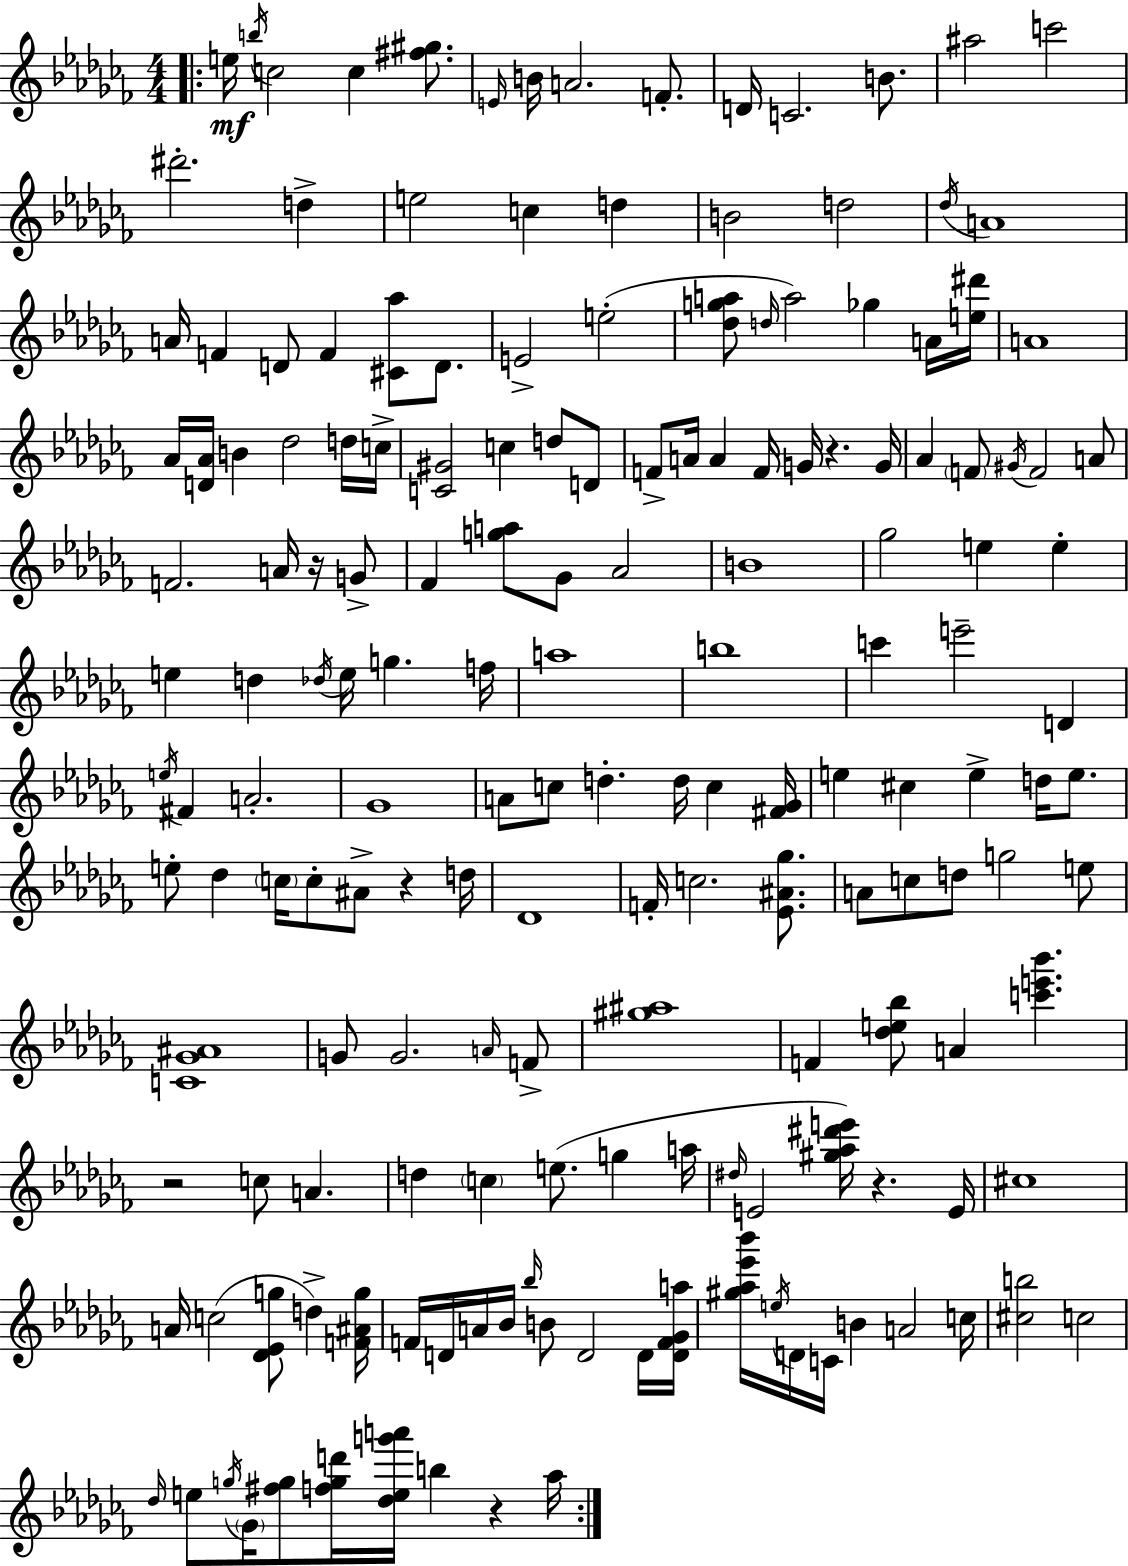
X:1
T:
M:4/4
L:1/8
K:Abm
|: !mf!=e/2 {/=b/2} =c4 =c2 [^f^g]3/2 | {=E/2} =B/2 =A6 .=F3/2 | =D/2 =C6 =B3/2 | ^a4 =c'4 |
.^d'6 !accent!=d2 | =e4 =c2 =d2 | =B4 =d4 | {/d/2} =A8 |
=A/2 =F2 =D =F2 [^C_a] =D3/2 | !accent!=E4 (.=e4 | [d=g=a] {=d/2} =a4) _g2 =A/2 [=e^d']/2 | =A8 |
A/2 [=DA]/2 =B2 _d4 =d/2 !accent!=c/2 | [=C^G]4 =c2 =d =D | !accent!=F =A/2 =A2 =F/2 =G/2 z3 =G/2 | A2 =F {/^G/2} =F4 =A |
=F6 =A/2 z/2 !accent!=G | F2 [=g=a] _G _A4 | =B8 | g4 =e2 .=e2 |
=e2 =d2 {/_d/2} =e/2 =g3 =f/2 | =a8 | =b8 | =c'2 !tenuto!=e'4 =D2 |
{/=e/2} ^F2 .=A6 | G8 | =A =c .=d3 =d/2 =c2 [^FG]/2 | =e2 ^c2 !accent!=e2 =d/2 =e3/2 |
.=e d2 =c/2 .=c !accent!^A z2 =d/2 | D8 | .=F/2 =c6 [E^Ag]3/2 | =A =c =d =g4 =e |
[=CG^A]8 | =G =G6 {=A/2} !accent!=F | [^g^a]8 | =F2 [d=eb] =A2 [=c'=e'b']3 |
z4 =c =A3 | =d2 =c2 (=e3/2 =g2 =a/2 | {^d/2} =E4 [^ga^d'=e']/2) z3 =E/2 | ^c8 |
=A/2 (=c4 [DE=g] !accent!=d2) [=F^A=g]/2 | =F/2 =D/2 =A/2 B/2 {b/2} =B =D4 =D/2 [=D=FG=a]/2 | [^gae'b']/2 {/=e/2} =D/2 =C/2 =B2 =A4 =c/2 | [^c=b]4 =c4 |
{d/2} =e {/=g/2} _G/2 [^f=g] [=f=g=d']/2 [_d=e=g'=a']/2 =b2 z2 _a/2 :|